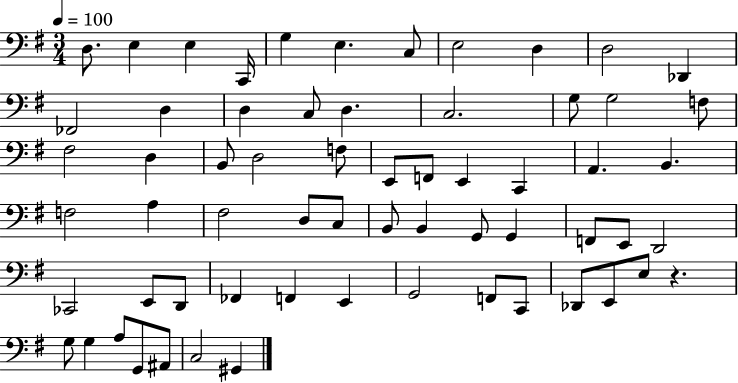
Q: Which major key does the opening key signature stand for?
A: G major